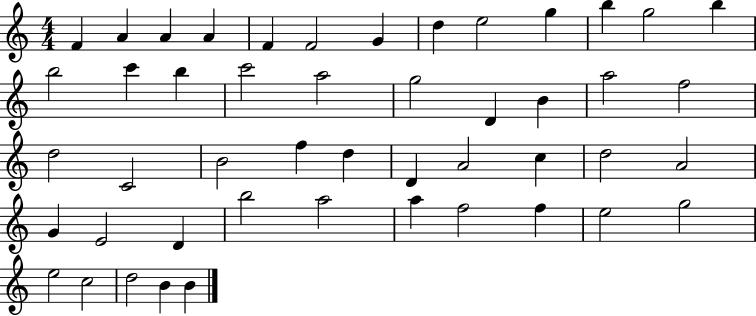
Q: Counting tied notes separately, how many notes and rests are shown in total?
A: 48